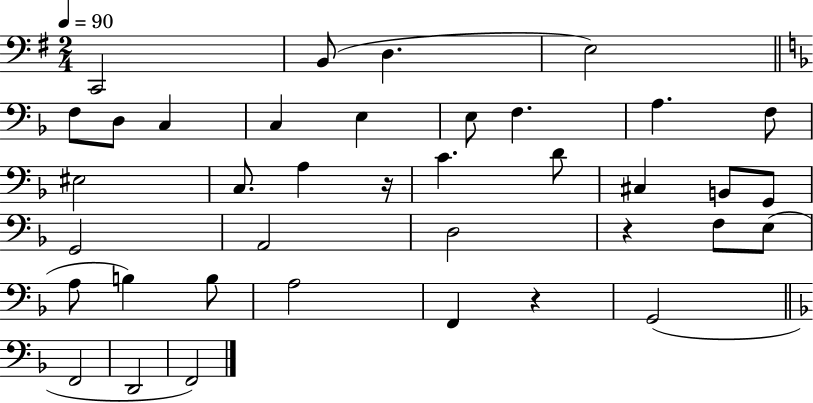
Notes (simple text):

C2/h B2/e D3/q. E3/h F3/e D3/e C3/q C3/q E3/q E3/e F3/q. A3/q. F3/e E#3/h C3/e. A3/q R/s C4/q. D4/e C#3/q B2/e G2/e G2/h A2/h D3/h R/q F3/e E3/e A3/e B3/q B3/e A3/h F2/q R/q G2/h F2/h D2/h F2/h